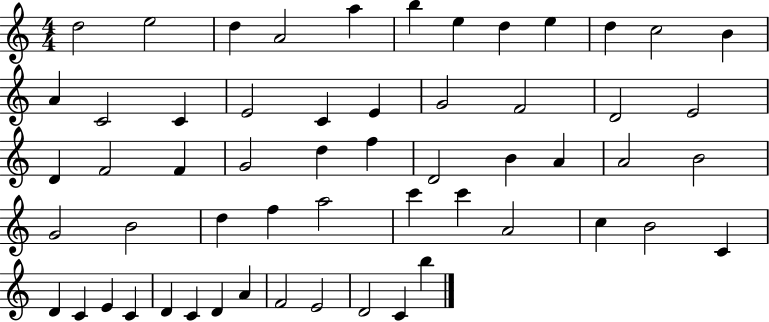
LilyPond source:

{
  \clef treble
  \numericTimeSignature
  \time 4/4
  \key c \major
  d''2 e''2 | d''4 a'2 a''4 | b''4 e''4 d''4 e''4 | d''4 c''2 b'4 | \break a'4 c'2 c'4 | e'2 c'4 e'4 | g'2 f'2 | d'2 e'2 | \break d'4 f'2 f'4 | g'2 d''4 f''4 | d'2 b'4 a'4 | a'2 b'2 | \break g'2 b'2 | d''4 f''4 a''2 | c'''4 c'''4 a'2 | c''4 b'2 c'4 | \break d'4 c'4 e'4 c'4 | d'4 c'4 d'4 a'4 | f'2 e'2 | d'2 c'4 b''4 | \break \bar "|."
}